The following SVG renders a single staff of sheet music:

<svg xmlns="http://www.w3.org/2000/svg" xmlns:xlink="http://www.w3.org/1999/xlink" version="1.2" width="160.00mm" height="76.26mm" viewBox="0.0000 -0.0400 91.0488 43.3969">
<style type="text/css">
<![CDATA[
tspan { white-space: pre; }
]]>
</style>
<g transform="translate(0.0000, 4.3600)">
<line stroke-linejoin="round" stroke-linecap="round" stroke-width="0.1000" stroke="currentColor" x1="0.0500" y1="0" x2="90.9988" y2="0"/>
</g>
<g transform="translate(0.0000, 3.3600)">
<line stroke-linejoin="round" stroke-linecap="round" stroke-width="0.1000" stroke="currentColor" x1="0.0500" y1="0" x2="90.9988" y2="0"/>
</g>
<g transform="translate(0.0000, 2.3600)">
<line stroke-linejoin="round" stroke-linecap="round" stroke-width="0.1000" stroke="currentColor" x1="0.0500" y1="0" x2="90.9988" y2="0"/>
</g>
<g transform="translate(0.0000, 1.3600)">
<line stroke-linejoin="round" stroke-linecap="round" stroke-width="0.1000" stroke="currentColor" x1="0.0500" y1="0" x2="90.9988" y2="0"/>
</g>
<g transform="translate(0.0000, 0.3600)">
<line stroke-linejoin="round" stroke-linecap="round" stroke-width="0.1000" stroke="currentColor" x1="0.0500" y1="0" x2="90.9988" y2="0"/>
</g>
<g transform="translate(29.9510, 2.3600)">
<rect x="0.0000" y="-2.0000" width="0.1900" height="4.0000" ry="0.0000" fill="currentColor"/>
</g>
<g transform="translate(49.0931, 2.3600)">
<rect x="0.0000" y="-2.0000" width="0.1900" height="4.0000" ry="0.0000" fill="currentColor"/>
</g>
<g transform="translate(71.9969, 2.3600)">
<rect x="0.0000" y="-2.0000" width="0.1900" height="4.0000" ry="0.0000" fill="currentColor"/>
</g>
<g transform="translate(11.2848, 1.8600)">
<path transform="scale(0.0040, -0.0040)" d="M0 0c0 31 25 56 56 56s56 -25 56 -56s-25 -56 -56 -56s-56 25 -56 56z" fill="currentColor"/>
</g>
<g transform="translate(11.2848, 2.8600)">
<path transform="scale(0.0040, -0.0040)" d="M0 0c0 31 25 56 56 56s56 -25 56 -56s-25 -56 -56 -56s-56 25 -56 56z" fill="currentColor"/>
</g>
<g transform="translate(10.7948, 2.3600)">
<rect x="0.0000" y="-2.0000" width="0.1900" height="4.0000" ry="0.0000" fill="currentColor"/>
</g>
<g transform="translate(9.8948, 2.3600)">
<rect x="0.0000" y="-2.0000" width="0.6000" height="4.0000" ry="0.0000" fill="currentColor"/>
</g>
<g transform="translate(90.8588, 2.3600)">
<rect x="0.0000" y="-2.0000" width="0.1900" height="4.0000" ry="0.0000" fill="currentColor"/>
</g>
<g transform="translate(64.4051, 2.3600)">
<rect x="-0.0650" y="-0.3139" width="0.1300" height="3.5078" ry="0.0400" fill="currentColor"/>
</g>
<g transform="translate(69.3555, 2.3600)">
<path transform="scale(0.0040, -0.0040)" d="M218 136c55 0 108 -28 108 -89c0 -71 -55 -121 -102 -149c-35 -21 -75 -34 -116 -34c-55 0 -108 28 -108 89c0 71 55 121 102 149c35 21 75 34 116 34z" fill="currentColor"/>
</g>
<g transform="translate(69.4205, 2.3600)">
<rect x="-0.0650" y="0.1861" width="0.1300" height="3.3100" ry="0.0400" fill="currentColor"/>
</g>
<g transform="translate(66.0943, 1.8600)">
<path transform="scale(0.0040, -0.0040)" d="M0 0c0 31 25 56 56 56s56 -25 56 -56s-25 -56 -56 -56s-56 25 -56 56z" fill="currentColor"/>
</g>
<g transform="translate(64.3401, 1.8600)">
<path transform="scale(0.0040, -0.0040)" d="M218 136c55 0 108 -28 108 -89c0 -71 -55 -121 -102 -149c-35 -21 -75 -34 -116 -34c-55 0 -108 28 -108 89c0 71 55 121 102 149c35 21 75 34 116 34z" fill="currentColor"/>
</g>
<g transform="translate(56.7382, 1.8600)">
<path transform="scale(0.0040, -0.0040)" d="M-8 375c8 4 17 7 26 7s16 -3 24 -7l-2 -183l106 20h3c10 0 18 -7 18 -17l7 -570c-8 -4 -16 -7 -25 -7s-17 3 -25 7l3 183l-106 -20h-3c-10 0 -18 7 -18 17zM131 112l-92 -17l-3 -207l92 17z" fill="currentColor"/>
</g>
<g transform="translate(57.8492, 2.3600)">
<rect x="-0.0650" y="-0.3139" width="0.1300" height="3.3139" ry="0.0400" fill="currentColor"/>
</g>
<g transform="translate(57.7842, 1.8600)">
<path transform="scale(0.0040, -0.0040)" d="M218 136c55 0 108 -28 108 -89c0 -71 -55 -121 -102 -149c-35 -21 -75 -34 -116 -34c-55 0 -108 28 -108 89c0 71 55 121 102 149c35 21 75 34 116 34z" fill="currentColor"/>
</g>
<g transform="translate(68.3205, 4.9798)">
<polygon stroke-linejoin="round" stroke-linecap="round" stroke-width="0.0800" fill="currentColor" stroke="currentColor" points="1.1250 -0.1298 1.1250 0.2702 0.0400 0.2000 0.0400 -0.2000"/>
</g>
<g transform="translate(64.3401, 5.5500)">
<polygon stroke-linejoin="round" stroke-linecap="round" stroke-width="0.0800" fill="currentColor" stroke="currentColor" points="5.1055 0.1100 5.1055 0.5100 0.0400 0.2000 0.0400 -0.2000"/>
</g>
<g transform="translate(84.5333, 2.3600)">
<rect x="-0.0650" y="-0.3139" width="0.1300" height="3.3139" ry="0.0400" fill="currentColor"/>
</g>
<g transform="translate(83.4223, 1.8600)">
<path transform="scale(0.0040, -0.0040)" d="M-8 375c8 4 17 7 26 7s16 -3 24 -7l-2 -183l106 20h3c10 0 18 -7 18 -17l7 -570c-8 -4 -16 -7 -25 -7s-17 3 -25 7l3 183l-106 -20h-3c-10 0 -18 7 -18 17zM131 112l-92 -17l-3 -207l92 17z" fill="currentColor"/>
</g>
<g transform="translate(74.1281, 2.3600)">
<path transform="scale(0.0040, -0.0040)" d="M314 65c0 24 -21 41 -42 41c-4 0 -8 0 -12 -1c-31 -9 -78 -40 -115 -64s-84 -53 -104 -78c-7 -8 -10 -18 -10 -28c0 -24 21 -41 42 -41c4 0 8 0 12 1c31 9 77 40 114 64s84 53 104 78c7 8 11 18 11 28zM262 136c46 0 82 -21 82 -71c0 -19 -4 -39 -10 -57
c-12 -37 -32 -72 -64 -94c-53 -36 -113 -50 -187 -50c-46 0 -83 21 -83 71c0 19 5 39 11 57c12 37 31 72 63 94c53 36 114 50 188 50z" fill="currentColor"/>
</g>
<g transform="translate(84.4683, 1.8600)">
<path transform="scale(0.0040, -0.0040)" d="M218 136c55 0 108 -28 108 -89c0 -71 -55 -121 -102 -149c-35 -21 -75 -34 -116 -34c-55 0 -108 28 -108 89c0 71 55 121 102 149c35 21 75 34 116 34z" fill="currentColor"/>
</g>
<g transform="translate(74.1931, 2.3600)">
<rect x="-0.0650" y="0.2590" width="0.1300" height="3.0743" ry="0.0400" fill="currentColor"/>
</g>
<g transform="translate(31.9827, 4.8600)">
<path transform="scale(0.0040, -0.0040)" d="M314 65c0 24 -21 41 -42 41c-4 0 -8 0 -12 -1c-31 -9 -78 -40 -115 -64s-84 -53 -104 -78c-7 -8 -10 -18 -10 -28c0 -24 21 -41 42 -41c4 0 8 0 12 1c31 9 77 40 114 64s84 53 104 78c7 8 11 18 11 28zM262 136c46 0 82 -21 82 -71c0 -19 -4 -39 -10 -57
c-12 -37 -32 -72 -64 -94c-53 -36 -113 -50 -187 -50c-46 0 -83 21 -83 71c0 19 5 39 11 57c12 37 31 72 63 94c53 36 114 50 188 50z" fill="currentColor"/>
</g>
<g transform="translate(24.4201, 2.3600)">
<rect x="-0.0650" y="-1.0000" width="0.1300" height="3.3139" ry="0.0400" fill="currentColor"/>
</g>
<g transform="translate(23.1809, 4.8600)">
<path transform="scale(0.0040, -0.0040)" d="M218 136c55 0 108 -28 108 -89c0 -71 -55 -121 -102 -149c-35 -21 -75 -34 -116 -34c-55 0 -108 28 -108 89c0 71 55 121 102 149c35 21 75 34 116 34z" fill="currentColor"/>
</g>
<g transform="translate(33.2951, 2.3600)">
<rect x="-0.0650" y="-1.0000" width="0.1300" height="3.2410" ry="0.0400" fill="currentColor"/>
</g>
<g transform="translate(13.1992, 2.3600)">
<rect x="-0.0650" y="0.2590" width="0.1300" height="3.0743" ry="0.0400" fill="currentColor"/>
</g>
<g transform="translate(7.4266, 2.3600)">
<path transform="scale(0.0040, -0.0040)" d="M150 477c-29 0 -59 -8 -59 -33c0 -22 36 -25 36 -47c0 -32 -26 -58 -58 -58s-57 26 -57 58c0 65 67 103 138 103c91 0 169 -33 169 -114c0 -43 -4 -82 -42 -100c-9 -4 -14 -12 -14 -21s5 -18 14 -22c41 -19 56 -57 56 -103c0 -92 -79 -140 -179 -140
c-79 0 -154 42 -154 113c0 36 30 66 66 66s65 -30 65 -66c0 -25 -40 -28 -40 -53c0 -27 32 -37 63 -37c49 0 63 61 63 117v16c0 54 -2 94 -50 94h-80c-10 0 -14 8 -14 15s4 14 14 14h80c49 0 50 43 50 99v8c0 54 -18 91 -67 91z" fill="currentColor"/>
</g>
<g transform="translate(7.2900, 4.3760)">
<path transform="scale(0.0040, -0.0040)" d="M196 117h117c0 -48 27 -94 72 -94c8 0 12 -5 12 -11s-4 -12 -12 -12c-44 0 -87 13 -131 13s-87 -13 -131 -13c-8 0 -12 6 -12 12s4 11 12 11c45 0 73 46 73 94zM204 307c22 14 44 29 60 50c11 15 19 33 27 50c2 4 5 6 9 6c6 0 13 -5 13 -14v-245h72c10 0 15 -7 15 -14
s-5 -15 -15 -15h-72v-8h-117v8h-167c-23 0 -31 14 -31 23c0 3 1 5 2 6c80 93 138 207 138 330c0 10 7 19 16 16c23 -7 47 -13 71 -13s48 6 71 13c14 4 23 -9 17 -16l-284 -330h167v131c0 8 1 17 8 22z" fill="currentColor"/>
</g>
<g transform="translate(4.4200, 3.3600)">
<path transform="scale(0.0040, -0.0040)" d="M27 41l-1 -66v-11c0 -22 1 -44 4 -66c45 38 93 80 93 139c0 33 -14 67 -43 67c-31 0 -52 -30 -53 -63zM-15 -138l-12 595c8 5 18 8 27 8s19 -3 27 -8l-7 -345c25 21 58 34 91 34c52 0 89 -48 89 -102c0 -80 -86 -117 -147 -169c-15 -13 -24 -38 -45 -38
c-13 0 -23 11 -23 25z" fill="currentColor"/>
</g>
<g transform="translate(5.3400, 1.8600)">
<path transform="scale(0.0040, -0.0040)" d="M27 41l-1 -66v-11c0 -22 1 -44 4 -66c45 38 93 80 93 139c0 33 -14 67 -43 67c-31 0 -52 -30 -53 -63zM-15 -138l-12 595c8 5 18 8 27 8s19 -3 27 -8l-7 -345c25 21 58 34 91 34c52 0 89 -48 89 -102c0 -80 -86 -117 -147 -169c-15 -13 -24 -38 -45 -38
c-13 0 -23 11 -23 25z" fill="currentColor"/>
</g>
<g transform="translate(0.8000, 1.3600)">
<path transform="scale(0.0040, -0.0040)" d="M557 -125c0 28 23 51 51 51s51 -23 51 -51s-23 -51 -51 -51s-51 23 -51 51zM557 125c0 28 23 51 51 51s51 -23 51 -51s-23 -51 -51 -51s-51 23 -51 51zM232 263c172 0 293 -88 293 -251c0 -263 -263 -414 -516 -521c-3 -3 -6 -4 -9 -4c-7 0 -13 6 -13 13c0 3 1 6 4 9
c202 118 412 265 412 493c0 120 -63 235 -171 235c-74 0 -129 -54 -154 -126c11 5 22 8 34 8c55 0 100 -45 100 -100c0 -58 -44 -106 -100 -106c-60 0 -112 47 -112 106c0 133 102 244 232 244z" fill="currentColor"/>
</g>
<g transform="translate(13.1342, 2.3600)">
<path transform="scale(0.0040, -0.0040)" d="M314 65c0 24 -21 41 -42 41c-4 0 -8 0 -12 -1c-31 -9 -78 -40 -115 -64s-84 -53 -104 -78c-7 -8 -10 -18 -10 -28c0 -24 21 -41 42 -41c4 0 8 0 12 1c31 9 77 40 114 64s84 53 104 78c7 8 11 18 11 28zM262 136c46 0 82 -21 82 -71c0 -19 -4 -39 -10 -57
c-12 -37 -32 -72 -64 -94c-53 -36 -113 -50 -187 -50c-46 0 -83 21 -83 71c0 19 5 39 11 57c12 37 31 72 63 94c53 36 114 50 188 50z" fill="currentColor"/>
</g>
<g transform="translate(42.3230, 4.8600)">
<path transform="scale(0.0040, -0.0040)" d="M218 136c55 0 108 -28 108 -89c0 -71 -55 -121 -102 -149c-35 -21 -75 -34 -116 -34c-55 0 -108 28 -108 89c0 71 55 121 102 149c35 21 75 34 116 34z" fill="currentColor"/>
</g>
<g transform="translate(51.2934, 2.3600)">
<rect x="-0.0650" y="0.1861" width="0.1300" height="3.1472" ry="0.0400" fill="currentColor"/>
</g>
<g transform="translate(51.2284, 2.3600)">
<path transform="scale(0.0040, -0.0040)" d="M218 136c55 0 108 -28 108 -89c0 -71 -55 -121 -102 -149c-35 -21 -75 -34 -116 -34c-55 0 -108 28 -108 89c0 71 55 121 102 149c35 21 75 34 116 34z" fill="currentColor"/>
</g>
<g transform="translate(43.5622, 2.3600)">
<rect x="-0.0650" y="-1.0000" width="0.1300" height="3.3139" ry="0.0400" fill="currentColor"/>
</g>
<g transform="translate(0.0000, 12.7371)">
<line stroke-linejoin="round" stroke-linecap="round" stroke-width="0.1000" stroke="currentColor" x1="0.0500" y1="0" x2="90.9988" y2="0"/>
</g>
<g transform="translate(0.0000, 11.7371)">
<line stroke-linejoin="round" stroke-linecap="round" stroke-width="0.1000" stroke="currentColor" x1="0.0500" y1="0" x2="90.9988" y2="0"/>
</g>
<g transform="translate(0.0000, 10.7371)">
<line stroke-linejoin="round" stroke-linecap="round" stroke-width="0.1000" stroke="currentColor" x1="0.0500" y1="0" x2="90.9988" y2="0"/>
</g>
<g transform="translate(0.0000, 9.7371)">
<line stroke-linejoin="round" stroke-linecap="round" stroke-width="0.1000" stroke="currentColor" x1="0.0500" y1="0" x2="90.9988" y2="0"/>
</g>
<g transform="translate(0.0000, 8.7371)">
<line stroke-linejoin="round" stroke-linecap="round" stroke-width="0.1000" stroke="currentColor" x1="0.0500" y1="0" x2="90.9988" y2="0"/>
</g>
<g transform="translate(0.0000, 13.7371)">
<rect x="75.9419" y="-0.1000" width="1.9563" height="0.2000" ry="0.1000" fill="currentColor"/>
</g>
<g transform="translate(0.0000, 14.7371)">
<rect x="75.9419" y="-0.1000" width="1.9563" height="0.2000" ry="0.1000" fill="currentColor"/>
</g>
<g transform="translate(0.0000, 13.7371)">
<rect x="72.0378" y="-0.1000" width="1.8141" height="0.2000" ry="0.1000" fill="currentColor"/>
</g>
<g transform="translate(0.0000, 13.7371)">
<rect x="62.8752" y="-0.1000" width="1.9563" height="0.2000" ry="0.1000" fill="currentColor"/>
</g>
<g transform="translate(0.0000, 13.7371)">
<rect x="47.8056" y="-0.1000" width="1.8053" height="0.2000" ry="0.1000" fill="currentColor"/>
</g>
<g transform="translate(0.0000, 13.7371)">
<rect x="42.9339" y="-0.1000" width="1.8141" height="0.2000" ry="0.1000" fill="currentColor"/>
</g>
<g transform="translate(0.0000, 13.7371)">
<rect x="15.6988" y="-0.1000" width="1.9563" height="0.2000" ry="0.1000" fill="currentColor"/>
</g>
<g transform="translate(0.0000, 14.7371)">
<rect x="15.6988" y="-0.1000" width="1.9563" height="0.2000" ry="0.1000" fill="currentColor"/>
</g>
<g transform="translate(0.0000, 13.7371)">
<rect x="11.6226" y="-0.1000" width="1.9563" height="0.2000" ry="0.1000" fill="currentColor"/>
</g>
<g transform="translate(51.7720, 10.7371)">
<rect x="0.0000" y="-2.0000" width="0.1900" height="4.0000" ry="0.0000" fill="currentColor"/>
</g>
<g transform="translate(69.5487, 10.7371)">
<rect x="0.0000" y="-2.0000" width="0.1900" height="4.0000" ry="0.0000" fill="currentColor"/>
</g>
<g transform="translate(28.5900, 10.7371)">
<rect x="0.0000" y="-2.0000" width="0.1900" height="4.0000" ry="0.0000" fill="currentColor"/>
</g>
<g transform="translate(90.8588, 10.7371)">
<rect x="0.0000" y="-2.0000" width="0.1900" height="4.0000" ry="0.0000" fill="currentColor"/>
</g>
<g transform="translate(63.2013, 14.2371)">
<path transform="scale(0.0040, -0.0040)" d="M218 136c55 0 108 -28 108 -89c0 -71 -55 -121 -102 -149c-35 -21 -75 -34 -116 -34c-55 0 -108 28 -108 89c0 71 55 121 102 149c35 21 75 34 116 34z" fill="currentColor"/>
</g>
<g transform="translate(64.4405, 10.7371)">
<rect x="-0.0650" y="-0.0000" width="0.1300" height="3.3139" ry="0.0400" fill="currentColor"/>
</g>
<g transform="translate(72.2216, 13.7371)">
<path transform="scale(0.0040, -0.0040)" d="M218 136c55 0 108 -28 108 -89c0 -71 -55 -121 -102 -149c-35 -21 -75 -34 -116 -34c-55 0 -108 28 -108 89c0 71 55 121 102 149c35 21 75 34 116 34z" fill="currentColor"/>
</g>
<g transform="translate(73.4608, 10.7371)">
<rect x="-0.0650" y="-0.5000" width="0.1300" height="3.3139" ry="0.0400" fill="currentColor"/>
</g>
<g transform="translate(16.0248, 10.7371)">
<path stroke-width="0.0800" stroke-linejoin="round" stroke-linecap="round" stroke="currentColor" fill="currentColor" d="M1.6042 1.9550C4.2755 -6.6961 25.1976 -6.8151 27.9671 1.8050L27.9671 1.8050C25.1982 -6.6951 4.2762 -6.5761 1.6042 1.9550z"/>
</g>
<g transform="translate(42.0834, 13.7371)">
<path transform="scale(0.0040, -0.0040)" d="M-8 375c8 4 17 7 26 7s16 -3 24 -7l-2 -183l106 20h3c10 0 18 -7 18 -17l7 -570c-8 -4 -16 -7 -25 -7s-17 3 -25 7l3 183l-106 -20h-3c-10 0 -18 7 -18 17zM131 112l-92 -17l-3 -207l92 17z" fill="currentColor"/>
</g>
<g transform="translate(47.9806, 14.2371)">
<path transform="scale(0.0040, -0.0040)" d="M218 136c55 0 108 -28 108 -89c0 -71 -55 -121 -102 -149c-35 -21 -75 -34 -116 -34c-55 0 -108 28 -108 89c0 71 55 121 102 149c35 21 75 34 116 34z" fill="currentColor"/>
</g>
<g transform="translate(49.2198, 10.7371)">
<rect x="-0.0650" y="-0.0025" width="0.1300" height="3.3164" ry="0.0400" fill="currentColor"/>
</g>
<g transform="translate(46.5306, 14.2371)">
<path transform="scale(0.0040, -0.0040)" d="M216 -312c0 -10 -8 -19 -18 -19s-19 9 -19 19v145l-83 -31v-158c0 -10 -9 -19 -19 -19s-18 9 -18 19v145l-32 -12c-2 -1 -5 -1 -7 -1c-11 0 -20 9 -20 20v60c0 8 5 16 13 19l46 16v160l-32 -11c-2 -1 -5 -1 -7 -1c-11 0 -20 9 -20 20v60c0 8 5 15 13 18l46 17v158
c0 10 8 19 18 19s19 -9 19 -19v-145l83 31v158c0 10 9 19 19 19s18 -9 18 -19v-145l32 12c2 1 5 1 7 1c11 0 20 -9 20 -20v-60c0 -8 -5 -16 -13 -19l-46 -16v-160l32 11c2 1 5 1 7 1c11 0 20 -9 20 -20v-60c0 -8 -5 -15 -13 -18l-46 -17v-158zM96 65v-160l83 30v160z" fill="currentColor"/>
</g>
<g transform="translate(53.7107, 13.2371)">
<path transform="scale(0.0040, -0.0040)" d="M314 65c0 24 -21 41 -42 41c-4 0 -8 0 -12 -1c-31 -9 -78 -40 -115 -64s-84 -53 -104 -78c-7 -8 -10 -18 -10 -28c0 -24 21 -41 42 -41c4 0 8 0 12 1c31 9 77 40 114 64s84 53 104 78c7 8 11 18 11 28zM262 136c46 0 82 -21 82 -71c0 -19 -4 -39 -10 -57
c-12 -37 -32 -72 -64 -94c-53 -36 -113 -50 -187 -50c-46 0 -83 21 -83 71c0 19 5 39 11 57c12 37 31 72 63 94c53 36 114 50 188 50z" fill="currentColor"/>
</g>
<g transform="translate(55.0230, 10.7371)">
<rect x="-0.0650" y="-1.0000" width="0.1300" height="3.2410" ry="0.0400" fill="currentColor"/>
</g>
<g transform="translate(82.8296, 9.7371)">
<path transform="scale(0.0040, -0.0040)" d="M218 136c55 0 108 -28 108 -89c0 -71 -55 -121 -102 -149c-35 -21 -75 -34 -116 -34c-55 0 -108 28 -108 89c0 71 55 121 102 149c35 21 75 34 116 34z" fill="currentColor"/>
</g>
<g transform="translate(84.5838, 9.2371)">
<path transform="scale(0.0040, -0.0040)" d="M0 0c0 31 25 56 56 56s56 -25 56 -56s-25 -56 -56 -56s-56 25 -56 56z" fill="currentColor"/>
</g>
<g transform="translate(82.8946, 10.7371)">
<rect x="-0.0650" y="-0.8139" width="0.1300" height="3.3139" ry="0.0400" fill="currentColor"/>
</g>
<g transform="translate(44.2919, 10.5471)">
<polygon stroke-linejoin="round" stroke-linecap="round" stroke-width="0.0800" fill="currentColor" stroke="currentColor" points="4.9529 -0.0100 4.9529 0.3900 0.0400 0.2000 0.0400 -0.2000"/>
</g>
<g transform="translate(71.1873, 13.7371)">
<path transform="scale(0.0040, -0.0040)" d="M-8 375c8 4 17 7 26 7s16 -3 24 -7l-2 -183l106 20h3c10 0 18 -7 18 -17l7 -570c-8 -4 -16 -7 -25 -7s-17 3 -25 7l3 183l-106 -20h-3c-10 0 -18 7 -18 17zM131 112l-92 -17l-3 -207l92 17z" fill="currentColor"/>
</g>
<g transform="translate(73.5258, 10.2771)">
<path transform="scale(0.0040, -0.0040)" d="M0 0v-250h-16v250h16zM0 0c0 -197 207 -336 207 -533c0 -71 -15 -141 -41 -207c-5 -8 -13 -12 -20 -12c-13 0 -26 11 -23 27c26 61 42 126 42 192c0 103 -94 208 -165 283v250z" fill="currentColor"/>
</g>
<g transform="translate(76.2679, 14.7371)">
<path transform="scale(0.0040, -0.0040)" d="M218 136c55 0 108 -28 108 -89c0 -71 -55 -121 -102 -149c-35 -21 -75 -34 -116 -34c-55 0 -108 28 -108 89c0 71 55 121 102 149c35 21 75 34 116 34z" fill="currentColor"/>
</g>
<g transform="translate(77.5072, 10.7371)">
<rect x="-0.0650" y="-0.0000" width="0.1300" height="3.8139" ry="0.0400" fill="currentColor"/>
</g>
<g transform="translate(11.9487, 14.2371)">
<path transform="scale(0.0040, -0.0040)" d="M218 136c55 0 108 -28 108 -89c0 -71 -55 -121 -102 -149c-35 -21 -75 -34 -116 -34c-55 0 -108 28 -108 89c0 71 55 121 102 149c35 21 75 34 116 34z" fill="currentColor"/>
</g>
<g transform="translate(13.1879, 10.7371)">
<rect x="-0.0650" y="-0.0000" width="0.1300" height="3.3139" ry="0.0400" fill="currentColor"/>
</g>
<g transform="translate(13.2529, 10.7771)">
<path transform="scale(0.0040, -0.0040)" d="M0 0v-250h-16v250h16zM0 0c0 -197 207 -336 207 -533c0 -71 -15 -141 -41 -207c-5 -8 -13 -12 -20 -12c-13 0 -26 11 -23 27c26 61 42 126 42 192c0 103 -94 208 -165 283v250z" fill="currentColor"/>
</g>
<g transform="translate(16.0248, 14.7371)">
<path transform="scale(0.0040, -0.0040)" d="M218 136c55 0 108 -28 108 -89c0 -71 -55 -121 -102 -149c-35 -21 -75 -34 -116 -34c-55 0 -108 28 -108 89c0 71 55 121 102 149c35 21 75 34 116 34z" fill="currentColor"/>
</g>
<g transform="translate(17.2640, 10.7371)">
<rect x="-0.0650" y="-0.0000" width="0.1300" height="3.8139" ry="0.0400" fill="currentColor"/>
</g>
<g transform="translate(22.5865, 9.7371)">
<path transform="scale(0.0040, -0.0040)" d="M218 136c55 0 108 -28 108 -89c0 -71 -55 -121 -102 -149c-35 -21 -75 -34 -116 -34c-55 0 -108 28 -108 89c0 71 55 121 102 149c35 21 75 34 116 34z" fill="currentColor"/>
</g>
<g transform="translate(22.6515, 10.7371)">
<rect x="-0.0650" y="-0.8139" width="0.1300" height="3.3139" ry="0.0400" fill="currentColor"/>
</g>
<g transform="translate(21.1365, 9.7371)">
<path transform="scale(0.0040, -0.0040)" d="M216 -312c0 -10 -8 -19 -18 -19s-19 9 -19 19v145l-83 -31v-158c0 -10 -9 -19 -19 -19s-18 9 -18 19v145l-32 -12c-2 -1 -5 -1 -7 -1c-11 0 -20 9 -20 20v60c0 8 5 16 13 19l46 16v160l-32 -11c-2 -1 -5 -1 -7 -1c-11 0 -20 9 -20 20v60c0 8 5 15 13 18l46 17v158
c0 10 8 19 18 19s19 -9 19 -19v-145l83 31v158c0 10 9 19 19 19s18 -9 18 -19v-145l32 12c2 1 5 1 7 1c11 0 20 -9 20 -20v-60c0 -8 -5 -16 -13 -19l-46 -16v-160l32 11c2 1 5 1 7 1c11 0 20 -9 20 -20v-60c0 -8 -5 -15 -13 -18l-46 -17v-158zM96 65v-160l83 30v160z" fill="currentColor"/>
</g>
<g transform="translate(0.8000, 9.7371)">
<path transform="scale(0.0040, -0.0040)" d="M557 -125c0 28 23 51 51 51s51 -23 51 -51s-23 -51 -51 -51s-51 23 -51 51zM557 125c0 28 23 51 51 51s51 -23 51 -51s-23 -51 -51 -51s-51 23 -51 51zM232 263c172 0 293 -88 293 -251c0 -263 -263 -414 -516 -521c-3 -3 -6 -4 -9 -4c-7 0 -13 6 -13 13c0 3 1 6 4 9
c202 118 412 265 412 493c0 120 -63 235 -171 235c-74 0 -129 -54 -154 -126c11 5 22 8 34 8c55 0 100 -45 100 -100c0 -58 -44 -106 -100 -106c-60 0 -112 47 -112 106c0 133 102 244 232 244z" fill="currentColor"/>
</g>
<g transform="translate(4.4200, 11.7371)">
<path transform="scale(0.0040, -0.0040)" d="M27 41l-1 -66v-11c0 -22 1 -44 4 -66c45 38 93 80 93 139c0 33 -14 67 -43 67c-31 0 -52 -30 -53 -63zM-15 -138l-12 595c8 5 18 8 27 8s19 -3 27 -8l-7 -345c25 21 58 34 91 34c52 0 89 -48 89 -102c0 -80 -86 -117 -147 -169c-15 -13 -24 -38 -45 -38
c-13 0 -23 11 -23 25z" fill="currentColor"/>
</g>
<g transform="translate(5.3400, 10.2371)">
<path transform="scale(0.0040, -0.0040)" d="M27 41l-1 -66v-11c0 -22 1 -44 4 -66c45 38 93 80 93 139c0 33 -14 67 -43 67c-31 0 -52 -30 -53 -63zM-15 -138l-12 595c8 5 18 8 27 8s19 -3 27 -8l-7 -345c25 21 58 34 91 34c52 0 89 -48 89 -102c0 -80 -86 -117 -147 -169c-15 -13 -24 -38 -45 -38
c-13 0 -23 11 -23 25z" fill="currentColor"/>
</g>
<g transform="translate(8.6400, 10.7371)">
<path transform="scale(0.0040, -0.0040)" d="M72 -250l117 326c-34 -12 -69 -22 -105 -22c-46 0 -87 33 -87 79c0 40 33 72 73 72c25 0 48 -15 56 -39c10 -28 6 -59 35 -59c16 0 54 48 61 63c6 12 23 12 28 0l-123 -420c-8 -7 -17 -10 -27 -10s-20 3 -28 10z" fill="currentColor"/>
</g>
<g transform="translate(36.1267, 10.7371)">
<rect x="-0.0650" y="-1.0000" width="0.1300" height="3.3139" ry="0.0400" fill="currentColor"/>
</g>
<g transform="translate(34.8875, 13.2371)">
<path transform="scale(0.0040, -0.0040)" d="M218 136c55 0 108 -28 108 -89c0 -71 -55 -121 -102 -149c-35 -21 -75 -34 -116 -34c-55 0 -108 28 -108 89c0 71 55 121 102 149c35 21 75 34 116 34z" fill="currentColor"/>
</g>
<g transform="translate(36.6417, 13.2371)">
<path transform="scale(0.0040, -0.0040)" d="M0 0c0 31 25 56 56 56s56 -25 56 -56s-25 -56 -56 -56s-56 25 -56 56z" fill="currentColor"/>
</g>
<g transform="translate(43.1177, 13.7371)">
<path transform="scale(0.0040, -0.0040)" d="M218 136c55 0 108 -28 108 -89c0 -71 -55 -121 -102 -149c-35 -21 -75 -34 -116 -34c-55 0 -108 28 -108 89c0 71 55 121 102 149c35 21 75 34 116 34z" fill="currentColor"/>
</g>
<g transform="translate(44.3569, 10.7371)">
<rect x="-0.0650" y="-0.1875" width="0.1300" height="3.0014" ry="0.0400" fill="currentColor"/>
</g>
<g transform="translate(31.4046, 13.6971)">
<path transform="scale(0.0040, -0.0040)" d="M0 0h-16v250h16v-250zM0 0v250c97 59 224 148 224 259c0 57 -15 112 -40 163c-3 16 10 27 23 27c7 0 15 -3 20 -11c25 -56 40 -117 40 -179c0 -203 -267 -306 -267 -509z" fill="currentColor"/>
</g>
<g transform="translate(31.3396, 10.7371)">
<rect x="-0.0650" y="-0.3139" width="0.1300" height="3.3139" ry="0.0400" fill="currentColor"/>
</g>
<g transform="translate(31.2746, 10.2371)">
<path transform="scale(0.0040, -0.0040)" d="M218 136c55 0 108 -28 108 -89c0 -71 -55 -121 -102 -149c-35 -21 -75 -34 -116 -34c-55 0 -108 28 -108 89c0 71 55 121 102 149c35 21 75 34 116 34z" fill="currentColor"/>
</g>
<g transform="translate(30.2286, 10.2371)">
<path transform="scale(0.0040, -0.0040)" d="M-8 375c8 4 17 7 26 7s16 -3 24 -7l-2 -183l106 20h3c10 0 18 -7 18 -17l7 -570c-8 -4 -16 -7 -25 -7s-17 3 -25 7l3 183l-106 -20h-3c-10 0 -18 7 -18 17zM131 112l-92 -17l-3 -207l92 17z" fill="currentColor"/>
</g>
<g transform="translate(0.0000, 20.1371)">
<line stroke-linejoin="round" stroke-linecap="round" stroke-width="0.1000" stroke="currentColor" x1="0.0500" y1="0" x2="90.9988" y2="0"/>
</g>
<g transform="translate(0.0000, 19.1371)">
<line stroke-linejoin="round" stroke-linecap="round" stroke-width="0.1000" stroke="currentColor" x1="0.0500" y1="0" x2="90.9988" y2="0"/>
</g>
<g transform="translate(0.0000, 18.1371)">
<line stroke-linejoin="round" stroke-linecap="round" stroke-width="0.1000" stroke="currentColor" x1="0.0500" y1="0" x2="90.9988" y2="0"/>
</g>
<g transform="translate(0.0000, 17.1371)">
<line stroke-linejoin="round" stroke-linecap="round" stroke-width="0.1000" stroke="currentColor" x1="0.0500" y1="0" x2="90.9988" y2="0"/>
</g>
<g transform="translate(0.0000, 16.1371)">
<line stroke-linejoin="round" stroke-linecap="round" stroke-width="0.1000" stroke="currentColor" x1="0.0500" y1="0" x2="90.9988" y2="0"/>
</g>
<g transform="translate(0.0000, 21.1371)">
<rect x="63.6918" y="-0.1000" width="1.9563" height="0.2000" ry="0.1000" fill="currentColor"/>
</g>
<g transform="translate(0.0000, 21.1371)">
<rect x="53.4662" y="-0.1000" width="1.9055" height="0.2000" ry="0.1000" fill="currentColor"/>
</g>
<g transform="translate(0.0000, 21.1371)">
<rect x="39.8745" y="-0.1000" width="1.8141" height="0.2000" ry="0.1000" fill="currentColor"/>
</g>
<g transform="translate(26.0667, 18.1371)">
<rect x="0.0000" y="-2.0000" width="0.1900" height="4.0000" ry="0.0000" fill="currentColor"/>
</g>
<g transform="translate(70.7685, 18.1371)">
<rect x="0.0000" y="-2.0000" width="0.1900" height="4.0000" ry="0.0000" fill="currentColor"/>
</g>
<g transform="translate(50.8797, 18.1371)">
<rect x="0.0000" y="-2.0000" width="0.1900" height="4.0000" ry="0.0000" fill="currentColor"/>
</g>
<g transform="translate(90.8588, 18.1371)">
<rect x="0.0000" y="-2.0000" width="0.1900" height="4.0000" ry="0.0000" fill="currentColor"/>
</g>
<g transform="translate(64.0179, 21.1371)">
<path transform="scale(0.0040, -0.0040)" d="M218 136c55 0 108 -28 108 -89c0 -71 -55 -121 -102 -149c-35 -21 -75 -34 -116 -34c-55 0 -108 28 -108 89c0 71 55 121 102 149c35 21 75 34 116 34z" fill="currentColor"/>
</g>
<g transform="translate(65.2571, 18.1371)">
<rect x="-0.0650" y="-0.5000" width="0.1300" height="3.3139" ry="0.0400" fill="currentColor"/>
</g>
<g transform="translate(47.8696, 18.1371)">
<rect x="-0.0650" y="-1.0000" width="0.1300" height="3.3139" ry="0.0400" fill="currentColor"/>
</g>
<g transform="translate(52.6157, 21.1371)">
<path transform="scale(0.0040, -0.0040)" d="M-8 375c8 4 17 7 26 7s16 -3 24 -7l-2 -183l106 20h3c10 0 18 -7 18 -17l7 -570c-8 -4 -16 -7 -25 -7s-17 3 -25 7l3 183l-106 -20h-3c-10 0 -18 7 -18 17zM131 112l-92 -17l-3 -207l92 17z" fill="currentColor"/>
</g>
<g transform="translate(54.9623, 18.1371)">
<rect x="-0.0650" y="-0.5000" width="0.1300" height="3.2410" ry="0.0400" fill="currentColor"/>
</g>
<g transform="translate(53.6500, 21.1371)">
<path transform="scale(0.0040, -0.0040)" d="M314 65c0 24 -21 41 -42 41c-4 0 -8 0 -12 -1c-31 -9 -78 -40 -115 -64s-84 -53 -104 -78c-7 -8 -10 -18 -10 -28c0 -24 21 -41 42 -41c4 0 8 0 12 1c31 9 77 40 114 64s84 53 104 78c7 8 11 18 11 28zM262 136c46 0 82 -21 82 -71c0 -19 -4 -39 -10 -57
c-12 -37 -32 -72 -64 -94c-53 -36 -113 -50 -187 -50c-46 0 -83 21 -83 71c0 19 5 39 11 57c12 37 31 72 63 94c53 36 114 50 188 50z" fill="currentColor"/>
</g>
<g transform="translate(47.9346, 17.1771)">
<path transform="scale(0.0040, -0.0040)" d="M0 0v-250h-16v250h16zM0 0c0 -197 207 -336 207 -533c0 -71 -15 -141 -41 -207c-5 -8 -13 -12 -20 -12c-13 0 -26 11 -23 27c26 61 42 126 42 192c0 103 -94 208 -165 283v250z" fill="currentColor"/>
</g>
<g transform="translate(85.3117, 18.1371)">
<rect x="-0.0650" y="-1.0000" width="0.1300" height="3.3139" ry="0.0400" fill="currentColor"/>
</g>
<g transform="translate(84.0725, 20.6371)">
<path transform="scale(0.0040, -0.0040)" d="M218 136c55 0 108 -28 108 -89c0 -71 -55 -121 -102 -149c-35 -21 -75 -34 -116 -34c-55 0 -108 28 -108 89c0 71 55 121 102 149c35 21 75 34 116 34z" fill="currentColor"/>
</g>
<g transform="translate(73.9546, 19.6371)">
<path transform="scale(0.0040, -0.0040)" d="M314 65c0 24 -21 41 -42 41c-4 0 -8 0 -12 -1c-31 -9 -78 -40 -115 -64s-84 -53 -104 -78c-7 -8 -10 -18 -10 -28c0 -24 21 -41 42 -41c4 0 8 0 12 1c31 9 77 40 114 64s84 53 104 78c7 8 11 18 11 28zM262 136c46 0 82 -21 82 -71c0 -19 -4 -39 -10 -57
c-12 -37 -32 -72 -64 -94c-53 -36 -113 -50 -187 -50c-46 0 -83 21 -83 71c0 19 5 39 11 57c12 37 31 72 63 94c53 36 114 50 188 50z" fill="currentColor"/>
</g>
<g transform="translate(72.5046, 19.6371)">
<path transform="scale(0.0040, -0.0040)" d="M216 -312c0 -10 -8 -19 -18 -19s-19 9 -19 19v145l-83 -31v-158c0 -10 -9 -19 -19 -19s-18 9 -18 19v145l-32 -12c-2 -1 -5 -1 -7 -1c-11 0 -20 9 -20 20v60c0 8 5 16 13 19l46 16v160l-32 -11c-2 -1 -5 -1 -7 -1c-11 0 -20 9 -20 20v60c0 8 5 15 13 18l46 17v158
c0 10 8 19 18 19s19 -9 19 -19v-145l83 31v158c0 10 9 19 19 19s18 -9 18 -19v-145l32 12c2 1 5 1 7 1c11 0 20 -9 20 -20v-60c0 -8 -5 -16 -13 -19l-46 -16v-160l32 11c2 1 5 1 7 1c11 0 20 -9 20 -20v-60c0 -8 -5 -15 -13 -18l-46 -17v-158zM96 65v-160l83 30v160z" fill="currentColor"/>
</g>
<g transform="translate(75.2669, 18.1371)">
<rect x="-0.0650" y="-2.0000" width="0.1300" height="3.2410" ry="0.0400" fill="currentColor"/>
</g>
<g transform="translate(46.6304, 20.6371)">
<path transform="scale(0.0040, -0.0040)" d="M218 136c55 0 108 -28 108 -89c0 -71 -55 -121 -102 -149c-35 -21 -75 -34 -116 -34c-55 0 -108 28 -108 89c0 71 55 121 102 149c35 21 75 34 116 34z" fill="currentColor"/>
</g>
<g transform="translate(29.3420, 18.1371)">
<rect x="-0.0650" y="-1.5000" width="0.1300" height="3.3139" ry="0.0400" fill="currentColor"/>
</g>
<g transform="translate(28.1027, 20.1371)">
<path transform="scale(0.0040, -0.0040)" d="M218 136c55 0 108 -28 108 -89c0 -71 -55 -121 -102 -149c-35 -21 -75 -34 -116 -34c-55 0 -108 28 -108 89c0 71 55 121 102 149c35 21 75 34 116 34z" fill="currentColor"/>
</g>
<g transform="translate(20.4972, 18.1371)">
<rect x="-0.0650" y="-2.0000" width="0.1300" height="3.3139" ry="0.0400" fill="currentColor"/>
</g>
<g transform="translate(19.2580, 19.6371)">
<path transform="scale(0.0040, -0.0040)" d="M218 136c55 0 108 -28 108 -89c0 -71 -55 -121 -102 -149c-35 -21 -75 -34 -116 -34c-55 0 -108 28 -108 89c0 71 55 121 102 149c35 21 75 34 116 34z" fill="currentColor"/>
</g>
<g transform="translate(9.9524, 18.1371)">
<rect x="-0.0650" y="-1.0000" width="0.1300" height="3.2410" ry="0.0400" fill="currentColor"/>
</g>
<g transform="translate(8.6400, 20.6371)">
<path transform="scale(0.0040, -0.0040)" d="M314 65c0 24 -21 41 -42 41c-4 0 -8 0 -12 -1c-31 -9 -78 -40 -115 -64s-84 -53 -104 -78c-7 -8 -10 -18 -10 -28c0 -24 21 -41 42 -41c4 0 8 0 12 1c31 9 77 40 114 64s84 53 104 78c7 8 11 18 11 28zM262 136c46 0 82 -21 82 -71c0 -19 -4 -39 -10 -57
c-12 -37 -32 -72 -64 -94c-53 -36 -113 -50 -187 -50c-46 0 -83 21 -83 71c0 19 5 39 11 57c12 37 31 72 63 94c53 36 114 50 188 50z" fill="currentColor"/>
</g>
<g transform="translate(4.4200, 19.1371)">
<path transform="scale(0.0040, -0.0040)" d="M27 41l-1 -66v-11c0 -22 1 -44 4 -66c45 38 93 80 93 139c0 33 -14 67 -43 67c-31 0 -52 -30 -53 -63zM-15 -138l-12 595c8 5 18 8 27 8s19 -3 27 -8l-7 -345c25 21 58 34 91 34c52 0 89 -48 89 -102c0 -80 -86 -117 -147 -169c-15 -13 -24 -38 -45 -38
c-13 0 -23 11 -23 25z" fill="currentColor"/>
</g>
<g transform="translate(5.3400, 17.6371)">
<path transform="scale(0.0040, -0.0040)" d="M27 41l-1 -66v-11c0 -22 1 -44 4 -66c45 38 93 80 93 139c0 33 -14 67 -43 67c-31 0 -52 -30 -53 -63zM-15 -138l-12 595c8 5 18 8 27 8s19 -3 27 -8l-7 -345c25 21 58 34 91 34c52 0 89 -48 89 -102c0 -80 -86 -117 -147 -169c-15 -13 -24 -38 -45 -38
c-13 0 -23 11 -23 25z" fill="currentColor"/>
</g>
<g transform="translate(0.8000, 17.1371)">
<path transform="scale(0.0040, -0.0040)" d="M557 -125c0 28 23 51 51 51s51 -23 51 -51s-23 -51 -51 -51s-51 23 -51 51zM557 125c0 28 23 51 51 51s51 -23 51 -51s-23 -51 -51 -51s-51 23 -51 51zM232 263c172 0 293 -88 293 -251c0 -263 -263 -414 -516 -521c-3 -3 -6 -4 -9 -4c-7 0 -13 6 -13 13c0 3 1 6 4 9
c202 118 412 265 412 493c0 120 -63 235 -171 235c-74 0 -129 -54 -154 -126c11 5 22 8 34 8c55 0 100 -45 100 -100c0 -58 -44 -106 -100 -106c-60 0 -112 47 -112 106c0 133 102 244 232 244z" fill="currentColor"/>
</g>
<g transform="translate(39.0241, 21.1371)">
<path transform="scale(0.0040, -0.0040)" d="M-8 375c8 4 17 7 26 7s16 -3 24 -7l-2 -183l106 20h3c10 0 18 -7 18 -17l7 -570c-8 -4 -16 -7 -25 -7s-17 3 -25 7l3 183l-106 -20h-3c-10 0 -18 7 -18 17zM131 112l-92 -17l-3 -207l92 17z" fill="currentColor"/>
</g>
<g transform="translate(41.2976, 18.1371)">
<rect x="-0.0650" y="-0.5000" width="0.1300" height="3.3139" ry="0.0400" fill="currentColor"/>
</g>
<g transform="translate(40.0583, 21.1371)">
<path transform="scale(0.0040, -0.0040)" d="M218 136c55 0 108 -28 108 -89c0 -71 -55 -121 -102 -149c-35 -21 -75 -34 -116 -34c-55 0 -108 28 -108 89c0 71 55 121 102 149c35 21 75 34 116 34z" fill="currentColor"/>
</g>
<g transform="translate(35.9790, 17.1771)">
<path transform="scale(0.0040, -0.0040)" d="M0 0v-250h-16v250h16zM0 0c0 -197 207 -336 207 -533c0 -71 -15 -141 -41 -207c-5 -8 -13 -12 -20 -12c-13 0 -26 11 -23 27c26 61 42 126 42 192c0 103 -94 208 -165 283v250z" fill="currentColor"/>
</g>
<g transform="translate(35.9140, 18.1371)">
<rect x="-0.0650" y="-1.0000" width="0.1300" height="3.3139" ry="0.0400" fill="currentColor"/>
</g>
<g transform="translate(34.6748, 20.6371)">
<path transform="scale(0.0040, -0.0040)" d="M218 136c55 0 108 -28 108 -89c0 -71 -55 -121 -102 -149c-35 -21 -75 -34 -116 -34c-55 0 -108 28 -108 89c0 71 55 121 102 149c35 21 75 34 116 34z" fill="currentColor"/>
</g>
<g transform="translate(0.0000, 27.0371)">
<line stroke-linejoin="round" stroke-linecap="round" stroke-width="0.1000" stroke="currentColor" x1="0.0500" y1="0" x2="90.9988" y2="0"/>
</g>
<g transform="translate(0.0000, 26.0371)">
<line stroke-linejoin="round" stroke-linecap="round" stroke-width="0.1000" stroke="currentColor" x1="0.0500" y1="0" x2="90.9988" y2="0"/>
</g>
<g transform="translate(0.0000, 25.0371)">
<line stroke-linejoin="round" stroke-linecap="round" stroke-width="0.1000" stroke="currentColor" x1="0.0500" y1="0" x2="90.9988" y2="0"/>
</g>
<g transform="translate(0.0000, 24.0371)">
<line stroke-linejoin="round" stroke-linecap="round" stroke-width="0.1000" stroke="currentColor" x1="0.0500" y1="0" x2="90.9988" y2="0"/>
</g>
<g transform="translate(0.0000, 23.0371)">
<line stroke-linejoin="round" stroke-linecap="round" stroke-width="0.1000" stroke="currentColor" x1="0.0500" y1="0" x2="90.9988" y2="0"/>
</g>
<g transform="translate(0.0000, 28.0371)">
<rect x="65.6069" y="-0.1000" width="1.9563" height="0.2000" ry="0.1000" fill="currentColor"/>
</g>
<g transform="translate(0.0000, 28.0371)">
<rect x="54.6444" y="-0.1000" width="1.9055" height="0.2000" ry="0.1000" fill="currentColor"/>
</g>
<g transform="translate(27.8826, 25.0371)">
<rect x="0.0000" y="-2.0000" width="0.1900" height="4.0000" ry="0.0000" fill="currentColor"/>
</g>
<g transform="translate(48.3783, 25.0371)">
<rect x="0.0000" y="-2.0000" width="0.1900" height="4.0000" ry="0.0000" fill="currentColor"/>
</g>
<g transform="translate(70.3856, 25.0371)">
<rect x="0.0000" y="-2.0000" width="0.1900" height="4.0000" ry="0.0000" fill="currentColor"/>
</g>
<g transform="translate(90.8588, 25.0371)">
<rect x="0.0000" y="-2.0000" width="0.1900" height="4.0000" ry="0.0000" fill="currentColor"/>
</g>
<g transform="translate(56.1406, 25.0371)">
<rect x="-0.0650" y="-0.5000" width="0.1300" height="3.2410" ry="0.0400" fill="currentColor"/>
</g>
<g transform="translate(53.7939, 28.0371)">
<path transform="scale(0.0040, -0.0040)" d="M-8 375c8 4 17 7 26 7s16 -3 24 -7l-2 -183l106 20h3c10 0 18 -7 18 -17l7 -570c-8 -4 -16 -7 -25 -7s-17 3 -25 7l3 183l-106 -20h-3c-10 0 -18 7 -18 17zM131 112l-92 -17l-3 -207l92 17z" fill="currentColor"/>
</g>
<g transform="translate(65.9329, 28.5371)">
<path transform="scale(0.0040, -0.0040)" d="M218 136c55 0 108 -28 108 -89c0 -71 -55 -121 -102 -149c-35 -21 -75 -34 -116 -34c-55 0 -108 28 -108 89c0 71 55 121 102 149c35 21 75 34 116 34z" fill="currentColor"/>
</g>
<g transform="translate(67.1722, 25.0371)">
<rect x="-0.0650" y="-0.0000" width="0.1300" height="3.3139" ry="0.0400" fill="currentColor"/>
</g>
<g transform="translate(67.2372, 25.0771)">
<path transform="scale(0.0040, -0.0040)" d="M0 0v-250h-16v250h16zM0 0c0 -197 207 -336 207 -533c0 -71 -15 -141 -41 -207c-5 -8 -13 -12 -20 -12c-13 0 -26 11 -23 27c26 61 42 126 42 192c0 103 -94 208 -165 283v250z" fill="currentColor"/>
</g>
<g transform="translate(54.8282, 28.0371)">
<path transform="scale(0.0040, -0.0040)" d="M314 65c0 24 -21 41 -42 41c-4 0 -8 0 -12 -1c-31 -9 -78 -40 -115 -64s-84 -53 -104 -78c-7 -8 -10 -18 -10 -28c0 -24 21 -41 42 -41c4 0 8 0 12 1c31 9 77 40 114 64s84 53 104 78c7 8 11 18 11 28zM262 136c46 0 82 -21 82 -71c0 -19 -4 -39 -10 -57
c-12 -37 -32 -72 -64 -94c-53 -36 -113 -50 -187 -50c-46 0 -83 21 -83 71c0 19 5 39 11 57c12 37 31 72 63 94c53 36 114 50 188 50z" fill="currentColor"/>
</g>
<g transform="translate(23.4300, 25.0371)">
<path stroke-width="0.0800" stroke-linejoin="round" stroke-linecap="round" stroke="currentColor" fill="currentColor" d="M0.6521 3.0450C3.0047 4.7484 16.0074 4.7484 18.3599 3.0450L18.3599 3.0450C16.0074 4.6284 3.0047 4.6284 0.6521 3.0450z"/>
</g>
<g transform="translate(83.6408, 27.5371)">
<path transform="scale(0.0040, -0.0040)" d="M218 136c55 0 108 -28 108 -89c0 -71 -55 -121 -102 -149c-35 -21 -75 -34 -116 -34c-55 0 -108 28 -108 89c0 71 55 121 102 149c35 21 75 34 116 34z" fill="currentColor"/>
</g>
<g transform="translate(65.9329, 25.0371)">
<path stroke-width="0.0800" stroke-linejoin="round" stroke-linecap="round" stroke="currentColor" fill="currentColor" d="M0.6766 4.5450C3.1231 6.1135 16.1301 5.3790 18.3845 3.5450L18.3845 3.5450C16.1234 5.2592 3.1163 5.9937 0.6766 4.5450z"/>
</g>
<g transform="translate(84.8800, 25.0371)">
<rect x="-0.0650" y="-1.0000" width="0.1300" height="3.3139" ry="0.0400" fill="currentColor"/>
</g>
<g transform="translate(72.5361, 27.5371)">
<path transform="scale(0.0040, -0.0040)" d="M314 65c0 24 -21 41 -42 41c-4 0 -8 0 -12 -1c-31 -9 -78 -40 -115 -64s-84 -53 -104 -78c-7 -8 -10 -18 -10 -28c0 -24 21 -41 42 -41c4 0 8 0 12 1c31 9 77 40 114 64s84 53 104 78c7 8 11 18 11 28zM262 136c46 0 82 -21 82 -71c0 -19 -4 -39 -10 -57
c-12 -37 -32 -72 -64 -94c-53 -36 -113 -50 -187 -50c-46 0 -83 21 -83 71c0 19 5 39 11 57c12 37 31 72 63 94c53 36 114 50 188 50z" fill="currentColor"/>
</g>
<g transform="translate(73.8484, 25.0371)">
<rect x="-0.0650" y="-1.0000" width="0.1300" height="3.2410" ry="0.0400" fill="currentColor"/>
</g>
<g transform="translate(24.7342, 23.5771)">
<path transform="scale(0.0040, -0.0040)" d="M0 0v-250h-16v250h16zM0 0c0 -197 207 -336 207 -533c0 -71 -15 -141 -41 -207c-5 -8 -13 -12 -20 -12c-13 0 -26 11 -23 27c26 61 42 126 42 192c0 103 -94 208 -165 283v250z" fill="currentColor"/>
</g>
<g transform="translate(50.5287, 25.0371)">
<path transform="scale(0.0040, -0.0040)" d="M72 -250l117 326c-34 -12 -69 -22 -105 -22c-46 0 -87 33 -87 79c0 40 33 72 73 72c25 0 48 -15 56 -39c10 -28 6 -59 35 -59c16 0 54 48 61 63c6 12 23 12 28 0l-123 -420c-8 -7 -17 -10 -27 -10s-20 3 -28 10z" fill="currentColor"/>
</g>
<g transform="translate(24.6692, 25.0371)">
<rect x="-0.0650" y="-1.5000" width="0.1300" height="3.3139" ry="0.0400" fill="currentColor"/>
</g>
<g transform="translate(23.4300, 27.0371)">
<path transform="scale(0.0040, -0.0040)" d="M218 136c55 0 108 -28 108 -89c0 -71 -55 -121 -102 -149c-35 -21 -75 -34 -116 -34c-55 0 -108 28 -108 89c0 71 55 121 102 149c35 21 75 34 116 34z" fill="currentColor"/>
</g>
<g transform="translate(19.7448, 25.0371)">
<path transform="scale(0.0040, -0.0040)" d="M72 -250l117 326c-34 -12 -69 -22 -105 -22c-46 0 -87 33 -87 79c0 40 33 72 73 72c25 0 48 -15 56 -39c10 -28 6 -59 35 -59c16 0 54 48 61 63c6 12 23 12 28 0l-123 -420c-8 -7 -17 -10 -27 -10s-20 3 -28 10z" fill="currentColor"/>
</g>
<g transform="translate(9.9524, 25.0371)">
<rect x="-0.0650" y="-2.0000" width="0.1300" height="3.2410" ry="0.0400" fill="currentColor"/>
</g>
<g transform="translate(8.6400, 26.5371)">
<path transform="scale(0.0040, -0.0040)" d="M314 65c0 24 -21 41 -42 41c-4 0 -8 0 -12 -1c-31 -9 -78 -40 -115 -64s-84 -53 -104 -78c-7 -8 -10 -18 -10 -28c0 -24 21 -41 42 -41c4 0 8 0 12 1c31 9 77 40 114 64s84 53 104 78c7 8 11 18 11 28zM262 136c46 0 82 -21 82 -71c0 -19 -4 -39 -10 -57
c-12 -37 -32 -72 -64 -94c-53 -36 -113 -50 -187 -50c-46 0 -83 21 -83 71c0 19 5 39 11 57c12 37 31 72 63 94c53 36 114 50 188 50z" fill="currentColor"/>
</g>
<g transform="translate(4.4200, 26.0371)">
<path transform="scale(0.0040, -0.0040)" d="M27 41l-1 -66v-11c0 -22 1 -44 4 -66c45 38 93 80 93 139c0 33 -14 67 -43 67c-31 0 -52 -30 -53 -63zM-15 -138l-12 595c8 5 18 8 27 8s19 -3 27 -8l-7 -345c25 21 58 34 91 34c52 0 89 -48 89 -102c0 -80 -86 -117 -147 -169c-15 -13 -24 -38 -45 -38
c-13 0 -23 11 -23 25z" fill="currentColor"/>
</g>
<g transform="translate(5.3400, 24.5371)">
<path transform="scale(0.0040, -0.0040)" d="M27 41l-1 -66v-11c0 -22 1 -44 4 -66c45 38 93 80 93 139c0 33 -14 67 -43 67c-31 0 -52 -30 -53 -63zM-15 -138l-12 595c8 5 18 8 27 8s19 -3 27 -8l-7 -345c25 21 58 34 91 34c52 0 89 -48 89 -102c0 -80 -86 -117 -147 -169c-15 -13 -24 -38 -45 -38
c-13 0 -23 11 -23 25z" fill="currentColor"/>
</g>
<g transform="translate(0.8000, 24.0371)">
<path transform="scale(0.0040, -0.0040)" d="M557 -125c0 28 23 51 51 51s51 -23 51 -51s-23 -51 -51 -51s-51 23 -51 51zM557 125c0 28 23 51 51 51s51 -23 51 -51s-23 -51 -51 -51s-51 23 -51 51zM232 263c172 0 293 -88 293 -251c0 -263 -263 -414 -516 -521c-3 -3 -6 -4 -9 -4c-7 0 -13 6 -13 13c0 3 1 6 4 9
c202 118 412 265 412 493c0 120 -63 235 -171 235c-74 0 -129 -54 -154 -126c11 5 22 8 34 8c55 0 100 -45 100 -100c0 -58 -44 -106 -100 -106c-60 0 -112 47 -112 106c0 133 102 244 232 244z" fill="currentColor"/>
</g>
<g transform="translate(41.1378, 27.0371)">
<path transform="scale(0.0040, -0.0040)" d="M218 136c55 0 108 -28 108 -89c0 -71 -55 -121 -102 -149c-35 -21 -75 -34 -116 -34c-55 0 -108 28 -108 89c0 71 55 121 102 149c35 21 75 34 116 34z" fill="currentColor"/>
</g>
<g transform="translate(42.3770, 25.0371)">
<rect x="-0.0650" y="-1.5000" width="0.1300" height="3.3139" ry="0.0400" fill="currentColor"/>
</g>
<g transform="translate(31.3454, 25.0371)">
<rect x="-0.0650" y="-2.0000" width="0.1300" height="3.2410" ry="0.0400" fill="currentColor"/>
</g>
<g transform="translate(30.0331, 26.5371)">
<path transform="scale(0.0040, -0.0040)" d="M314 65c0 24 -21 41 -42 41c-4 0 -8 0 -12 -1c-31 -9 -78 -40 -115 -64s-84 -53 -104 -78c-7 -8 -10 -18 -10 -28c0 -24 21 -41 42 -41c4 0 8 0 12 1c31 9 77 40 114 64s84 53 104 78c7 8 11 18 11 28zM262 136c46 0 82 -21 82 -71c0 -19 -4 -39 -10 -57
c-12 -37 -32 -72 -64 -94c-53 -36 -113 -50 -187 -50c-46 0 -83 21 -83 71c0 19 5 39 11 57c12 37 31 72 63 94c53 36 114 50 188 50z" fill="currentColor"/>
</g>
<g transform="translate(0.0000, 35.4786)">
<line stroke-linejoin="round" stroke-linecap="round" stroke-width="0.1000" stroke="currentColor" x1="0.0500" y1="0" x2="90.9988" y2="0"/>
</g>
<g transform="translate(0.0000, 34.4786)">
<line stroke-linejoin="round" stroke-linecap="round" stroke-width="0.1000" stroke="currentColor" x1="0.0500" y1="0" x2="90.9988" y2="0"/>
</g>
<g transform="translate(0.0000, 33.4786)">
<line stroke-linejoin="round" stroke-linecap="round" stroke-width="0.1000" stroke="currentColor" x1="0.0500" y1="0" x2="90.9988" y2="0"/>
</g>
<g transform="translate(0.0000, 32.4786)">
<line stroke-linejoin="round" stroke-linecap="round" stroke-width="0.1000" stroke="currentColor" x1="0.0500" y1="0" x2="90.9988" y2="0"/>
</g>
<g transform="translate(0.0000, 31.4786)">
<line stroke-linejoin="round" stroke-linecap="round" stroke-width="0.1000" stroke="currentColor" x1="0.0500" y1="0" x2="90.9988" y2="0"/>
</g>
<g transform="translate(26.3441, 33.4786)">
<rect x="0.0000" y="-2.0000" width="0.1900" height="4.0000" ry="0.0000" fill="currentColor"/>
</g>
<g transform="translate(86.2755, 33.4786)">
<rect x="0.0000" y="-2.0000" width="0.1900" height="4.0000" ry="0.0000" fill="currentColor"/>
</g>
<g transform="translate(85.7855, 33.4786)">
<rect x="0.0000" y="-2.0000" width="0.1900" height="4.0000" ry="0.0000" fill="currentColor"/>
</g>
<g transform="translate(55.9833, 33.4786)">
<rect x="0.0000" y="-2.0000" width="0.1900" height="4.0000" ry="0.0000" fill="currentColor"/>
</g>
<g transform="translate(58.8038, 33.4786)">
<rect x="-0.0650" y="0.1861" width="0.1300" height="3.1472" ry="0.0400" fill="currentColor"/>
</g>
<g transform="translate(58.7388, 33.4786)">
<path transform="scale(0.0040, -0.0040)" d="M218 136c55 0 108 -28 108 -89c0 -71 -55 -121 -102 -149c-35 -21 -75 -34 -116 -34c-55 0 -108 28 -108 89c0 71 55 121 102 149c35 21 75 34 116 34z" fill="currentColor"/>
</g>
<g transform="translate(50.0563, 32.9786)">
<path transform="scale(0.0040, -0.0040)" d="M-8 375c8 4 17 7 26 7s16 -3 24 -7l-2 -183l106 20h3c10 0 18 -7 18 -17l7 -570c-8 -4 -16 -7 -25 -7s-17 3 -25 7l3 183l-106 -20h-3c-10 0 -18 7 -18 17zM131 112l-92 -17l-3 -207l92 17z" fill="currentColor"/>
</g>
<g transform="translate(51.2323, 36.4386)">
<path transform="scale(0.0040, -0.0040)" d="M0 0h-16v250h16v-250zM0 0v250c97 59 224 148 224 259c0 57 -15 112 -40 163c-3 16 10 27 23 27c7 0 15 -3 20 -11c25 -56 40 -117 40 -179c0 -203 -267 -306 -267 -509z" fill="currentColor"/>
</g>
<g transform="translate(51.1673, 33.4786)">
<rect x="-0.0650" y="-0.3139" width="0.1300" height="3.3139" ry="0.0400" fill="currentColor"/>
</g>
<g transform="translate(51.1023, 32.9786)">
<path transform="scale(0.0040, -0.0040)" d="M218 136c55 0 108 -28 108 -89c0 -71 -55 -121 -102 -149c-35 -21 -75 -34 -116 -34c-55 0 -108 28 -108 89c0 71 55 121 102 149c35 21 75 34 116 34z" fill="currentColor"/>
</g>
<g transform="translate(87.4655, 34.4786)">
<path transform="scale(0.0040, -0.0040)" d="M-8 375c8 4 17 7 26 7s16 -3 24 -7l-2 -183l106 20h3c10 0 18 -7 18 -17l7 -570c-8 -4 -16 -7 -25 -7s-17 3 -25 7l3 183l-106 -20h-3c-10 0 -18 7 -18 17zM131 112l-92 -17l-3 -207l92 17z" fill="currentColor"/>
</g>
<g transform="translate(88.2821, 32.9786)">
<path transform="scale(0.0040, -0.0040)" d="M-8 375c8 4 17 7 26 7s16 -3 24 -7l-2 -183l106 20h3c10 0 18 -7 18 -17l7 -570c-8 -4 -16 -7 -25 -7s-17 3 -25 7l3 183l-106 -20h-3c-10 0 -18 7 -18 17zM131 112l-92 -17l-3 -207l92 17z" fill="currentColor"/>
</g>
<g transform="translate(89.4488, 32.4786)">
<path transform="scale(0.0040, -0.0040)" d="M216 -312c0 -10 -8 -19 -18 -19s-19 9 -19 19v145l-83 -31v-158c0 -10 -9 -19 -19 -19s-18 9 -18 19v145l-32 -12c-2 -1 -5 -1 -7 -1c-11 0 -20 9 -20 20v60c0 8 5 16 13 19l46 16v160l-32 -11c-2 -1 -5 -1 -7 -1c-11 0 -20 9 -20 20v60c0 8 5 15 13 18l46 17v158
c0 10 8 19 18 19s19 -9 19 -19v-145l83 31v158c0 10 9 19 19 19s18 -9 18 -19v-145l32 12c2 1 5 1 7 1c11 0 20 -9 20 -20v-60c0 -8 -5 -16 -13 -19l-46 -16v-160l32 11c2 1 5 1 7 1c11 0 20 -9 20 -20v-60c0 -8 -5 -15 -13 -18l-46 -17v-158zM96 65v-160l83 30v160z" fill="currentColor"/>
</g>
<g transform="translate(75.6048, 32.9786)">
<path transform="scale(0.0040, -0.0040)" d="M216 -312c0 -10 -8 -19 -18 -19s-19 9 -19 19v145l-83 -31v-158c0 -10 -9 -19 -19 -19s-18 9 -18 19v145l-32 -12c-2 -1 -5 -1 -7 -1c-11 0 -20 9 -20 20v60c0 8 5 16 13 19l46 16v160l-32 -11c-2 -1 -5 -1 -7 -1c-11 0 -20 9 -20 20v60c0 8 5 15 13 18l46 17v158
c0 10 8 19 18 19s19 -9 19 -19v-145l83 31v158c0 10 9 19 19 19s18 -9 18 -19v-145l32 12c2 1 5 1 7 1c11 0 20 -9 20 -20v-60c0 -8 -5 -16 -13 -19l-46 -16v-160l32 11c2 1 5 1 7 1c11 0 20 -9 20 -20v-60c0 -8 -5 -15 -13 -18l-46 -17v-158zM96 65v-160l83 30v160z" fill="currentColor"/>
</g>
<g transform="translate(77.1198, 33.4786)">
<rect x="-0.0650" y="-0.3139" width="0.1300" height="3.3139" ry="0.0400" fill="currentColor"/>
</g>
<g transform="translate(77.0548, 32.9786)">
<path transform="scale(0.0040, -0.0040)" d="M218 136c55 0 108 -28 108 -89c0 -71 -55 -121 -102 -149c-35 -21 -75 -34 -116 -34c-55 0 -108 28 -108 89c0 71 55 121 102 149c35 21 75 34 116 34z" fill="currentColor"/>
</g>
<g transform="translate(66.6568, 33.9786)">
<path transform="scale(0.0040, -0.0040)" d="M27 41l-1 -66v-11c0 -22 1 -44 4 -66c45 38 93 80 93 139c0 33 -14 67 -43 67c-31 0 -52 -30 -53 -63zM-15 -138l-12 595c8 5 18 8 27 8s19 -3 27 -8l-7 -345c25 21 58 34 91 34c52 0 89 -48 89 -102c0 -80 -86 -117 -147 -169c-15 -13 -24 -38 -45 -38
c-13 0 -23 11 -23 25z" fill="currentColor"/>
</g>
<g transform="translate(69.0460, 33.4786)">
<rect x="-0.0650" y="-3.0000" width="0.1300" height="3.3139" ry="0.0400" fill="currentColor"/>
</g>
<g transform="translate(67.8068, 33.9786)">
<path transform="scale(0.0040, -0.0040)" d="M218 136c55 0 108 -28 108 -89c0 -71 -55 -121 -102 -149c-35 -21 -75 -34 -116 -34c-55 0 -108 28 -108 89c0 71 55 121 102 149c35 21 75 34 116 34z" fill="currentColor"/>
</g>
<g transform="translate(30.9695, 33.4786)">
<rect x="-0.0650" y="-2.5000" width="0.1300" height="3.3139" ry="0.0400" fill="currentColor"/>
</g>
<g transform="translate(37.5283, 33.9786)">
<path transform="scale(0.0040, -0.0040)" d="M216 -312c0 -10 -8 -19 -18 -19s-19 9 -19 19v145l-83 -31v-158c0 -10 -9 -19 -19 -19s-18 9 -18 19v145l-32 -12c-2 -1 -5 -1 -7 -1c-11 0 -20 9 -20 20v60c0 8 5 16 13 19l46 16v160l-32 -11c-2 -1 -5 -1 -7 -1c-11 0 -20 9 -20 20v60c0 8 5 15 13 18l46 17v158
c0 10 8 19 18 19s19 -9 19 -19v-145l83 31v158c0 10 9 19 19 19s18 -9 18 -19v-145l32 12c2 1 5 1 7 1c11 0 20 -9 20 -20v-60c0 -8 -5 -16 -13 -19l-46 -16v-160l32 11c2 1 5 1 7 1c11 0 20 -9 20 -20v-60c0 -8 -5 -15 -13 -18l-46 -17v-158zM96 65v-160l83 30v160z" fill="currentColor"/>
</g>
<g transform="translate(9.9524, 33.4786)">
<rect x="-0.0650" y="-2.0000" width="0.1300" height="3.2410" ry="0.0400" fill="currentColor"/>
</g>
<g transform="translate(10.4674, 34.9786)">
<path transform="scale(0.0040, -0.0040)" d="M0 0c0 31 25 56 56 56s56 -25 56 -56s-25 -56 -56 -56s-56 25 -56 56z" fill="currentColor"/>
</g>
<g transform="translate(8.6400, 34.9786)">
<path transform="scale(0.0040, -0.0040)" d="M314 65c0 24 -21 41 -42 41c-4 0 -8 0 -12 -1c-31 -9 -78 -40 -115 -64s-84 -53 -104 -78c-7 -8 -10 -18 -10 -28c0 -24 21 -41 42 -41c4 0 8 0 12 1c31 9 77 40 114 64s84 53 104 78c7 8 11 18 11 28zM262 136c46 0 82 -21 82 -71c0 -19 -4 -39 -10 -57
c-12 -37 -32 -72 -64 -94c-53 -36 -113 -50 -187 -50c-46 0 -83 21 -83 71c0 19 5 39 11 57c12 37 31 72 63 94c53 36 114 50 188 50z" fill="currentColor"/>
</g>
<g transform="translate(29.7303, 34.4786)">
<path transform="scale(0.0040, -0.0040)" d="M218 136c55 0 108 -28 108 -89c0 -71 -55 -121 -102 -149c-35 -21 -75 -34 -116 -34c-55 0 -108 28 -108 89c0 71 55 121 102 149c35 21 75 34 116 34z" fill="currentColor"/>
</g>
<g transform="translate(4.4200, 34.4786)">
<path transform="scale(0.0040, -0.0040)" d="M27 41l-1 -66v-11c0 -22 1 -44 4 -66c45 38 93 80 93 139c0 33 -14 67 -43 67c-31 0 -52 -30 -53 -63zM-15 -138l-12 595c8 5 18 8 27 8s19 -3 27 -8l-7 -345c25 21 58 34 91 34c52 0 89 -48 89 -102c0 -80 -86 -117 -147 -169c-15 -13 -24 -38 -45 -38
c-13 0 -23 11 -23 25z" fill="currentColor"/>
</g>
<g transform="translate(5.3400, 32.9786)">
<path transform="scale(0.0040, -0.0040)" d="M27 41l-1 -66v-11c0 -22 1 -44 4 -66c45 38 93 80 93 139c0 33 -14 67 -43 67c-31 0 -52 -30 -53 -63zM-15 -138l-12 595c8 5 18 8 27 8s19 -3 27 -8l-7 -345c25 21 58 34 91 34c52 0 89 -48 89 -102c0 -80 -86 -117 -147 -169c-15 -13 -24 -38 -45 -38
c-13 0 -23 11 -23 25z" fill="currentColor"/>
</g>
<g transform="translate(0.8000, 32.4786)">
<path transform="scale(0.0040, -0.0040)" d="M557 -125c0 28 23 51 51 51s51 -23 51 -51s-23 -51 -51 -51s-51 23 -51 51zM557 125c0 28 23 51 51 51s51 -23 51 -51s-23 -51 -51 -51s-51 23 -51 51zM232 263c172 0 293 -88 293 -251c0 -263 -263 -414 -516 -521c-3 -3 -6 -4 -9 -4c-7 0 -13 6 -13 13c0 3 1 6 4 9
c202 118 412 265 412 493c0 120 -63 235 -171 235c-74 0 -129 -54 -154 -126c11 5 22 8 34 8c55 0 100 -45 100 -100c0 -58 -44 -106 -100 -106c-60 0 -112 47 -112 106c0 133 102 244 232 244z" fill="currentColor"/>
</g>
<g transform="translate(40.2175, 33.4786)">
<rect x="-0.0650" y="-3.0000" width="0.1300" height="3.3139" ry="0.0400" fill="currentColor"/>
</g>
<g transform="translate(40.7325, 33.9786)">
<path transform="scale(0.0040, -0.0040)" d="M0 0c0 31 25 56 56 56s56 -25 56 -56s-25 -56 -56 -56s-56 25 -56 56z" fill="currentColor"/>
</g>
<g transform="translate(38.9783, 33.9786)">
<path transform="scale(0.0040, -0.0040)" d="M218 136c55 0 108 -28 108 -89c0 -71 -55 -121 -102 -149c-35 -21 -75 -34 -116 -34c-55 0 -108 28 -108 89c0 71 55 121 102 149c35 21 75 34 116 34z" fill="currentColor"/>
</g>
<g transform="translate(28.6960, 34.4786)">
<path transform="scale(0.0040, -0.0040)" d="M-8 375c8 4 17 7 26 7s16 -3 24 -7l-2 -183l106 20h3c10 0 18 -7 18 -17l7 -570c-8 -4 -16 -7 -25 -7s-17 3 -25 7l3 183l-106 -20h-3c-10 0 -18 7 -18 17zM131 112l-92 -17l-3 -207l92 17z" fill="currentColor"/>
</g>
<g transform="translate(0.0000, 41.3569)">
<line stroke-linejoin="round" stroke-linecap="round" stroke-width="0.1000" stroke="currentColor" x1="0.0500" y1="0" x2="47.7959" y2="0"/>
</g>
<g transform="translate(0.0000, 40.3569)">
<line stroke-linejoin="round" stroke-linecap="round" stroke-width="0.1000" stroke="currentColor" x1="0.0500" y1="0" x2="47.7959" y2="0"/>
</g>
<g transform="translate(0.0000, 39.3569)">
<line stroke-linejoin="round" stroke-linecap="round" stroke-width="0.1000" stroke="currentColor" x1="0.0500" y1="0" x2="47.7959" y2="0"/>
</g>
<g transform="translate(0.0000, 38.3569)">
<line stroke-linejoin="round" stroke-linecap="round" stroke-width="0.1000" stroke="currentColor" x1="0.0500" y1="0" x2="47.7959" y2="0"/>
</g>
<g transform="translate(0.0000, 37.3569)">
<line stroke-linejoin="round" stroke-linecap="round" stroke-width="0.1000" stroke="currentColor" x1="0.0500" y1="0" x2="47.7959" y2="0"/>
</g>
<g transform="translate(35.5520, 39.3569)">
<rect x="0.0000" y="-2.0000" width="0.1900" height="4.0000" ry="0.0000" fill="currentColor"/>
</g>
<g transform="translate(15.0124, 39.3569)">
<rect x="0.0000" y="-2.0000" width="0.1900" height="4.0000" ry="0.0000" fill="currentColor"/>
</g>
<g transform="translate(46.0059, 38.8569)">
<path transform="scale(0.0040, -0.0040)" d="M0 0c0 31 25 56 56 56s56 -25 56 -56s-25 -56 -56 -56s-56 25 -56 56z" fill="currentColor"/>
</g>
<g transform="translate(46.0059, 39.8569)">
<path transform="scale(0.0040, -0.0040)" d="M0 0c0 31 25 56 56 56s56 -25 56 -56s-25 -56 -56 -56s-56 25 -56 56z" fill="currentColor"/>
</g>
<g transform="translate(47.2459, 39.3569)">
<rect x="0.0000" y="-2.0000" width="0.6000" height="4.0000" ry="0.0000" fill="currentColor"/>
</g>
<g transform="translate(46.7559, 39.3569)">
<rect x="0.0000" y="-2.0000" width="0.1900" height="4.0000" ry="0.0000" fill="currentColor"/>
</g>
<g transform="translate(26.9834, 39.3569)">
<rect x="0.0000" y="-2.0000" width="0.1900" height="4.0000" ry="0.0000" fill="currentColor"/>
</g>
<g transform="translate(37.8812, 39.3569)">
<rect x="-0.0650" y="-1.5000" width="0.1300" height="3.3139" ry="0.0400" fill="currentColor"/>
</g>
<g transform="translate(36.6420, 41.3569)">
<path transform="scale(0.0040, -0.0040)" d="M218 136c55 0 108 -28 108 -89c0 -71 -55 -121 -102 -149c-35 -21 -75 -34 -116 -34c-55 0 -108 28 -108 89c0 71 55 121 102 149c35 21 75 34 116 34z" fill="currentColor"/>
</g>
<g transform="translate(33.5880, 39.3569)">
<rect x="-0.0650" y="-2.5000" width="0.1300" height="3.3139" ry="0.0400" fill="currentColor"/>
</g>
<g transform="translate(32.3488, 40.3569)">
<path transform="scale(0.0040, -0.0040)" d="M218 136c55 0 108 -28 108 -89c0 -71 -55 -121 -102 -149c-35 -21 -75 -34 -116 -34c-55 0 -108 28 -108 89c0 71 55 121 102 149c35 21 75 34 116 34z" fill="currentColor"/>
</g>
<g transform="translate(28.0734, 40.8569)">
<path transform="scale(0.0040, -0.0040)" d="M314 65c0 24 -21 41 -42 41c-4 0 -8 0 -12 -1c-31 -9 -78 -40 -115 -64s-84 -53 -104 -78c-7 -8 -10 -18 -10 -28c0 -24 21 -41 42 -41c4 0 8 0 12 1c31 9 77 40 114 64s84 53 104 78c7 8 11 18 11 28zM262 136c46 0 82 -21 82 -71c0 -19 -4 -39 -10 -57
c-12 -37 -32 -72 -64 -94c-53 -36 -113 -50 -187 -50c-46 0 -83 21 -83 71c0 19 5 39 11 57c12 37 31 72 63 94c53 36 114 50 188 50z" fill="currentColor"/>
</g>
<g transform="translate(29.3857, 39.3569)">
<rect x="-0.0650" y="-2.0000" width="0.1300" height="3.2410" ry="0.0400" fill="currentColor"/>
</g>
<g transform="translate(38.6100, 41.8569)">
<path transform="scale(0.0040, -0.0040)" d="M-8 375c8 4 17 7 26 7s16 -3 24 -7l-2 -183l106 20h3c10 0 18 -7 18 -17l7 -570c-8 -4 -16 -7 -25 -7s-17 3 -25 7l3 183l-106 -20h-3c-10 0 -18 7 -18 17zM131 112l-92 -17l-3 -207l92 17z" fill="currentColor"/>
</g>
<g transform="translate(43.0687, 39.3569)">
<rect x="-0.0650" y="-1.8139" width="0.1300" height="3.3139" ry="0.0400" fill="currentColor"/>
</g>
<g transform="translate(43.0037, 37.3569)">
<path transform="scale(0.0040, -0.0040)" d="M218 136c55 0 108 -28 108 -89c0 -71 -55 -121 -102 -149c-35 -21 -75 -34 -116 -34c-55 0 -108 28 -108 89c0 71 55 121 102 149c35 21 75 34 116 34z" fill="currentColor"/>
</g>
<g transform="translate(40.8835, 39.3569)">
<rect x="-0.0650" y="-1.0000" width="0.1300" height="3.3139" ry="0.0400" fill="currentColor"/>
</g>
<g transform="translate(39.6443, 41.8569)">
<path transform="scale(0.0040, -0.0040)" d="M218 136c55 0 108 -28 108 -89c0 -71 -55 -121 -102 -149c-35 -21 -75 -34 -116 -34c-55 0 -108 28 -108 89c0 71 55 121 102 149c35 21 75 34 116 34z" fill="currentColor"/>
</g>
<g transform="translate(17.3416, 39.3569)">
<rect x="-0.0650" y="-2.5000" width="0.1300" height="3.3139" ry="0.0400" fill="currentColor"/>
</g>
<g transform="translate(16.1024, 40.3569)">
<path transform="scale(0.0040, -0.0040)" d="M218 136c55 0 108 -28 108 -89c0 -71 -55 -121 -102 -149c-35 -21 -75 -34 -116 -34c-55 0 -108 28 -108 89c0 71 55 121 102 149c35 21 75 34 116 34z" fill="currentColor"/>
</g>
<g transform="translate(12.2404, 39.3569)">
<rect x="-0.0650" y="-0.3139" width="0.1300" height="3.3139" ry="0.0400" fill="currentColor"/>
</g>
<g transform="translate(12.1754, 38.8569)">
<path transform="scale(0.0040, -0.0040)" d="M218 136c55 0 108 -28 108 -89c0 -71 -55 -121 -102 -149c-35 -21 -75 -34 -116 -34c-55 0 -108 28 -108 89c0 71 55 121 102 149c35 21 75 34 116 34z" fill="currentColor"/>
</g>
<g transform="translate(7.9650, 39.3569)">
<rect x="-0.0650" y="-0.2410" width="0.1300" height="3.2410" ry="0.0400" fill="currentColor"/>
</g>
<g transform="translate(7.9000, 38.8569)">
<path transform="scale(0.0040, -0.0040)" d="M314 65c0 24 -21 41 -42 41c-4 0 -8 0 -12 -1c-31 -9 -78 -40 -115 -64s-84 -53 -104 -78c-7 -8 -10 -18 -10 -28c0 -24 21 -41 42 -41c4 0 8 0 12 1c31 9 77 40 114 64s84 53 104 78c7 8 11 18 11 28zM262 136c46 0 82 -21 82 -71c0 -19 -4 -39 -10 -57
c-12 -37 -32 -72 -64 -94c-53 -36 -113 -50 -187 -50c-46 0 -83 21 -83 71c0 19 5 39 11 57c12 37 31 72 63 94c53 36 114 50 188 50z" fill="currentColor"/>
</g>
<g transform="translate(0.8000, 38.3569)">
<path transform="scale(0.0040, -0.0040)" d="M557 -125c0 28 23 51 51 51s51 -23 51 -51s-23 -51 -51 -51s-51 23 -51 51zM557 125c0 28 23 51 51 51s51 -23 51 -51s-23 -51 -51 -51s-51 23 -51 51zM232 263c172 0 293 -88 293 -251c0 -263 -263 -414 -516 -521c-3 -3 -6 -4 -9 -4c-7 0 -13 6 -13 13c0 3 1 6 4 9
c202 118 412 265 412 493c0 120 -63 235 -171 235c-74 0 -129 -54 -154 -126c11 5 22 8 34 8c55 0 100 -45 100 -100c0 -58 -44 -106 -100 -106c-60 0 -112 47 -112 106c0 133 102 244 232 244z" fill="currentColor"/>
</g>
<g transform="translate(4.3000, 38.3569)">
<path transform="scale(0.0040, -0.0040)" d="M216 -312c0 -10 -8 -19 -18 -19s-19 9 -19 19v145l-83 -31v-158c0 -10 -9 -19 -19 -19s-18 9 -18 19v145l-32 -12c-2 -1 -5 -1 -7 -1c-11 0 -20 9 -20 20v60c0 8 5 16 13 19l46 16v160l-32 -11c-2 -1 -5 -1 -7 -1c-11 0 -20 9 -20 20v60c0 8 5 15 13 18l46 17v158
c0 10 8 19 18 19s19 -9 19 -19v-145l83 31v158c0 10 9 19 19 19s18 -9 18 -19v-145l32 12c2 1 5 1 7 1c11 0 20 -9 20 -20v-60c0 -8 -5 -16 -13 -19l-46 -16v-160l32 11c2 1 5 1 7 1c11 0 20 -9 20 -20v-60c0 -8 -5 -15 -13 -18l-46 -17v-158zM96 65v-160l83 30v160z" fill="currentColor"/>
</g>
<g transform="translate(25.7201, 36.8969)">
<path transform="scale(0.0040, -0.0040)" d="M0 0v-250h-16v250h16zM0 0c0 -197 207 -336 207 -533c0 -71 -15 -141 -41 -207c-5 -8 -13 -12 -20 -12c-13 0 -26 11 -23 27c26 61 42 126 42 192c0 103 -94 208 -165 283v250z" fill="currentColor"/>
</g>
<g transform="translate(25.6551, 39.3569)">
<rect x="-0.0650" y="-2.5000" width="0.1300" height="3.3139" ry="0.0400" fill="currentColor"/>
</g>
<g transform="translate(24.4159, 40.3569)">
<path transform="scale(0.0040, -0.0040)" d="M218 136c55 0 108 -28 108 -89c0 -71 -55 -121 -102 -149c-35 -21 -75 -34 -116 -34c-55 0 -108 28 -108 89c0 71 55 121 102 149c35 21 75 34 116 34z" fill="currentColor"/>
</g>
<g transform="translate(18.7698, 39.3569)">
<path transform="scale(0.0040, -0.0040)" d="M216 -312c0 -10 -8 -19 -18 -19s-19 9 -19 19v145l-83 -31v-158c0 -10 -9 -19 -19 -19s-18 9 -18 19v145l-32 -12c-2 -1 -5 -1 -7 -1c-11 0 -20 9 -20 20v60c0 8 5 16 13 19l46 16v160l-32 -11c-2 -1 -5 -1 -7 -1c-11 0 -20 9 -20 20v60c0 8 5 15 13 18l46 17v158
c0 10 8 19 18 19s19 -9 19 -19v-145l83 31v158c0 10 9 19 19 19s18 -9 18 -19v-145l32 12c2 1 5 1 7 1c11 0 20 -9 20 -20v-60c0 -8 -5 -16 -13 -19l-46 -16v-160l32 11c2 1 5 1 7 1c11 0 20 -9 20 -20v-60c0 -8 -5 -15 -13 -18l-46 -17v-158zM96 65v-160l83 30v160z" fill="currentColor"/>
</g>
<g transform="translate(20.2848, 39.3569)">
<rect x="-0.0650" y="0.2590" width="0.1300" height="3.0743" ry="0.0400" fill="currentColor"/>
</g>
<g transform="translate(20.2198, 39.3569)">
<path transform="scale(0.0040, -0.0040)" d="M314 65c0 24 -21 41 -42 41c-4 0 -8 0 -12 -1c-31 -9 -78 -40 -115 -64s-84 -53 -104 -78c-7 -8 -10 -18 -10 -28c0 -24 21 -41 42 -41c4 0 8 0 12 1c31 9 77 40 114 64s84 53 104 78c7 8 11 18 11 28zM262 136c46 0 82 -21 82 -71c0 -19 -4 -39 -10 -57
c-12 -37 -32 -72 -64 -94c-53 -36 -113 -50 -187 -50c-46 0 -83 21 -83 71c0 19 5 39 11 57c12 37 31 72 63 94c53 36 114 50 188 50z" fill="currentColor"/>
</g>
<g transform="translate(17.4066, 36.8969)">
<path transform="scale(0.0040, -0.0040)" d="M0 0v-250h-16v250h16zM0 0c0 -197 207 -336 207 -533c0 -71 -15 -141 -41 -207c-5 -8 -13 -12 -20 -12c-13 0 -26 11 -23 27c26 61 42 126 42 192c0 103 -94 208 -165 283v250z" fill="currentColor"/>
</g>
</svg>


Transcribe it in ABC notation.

X:1
T:
M:3/4
L:1/8
K:Bb clef=bass
|: D,4 F,,2 | F,,4 F,,2 | D,2 =E,2 =E,3/2 D,/2 | D,4 =E,2 |
z D,, (C,,2 ^F,2 | =E, F,,3 =E,,) ^D,, | F,,4 D,,2 | =E,, C,,2 F,3 |
F,,4 A,,2 | G,,2 F,, =E,,2 F,, | =E,,4 =E,,2 | ^A,,4 F,,2 |
A,,4 z (G,, | A,,4 G,,2) | z =E,,4 (D,, | F,,4 F,,2) |
A,,6 | =B,,2 ^C,3 =E, | D,2 _C,2 ^E,2 ||
K:G clef=bass
E,4 E,2 | B,, ^D,4 B,, | A,,4 B,,2 | G,,2 =F,,2 A,2 :|